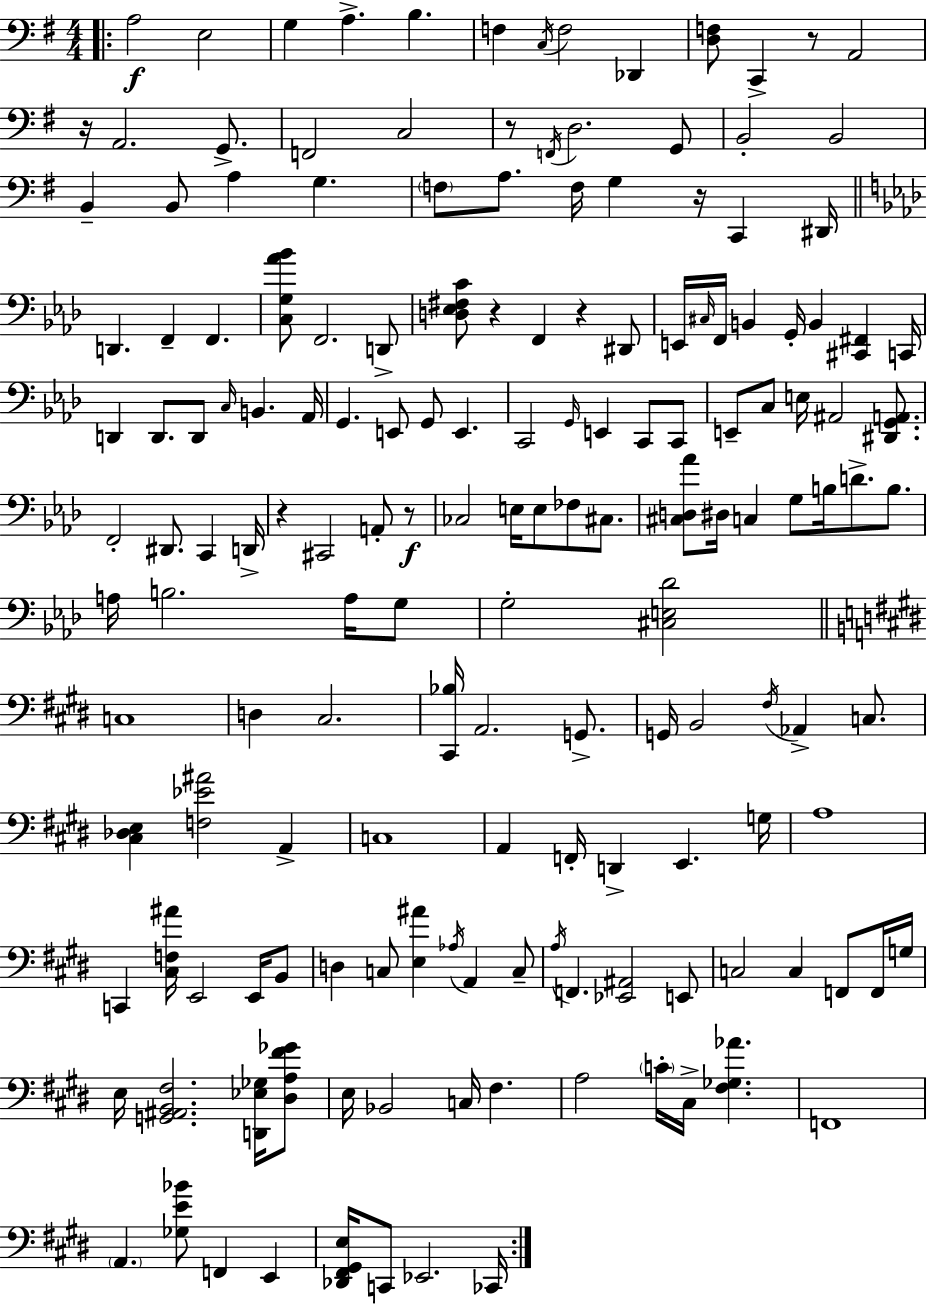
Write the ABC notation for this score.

X:1
T:
M:4/4
L:1/8
K:G clef=bass
|: !f!A,4 E,4 | G,2 !accent!A,3 B,3 | =F,2 {/C,/2} =F,4 _D,,2 | [D,=F,] !accent!C,,2 z A,,4 |
z/2 A,,6 !accent!G,,3/2 | =F,,4 C,4 | z {/=F,,/2} D,6 G,, | .B,,4 B,,4 |
!tenuto!B,,2 B,, A,2 G,3 | =F, A,3/2 =F,/2 G,2 z/2 C,,2 ^D,,/2 ||
K:Ab clef=bass
=D,,3 !tenuto!F,,2 F,,3 | [C,G,AB] F,,6 !accent!=D,, | [=D,E,^F,C] z2 =F,,2 z2 ^D,, | =E,,/2 {^C,/2} F,,/2 =B,,2 .G,,/2 =B,,2 [^C,,^F,,]2 =C,,/2 |
=D,,2 =D,,3/2 =D,, {C,/2} =B,,3 A,,/2 | G,,3 =E,, G,, =E,,3 | C,,4 {G,,/2} =E,,2 C,, C,, | !tenuto!=E,, C, =E,/2 ^A,,4 [^D,,G,,=A,,]3/2 |
.F,,4 ^D,,3/2 C,,2 !accent!=D,,/2 | z2 ^C,,4 .=A,, !f!z | _C,4 =E,/2 =E, _F, ^C,3/2 | [^C,=D,A] ^D,/2 =C,2 G, =B,/2 !accent!=D3/2 =B,3/2 |
=A,/2 =B,6 =A,/2 G, | .G,4 [^C,=E,D]4 ||
K:E clef=bass
=C,8 | =D,2 C,6 | [C,,_B,]/2 A,,6 !accent!=G,,3/2 | =G,,/2 B,,4 {/F,/2} !accent!_A,,2 =C,3/2 |
[C,_D,E,]2 [=F,_E^A]4 !accent!=A,,2 | =C,8 | A,,2 .=F,,/2 !accent!=D,,2 E,,3 =G,/2 | A,8 |
=C,,2 [^C,=F,^A]/2 E,,4 E,,/2 B,, | =D,2 =C, [E,^A]2 {/_A,/2} =A,,2 !tenuto!=C, | {/A,/2} =F,,3 [_E,,^A,,]4 =E,, | =C,4 =C,2 =F,, =F,,/2 =G,/2 |
E,/2 [=G,,^A,,B,,F,]6 [=D,,_E,_G,]/2 [^D,=A,F_G] | E,/2 _B,,4 =C,/2 F,3 | A,4 .=C/2 !accent!^C,/2 [F,_G,_A]3 | =F,,8 |
A,,3 [_G,E_B] =F,,2 E,,2 | [_D,,F,,G,,E,]/2 =C,, _E,,6 _C,,/2 :|